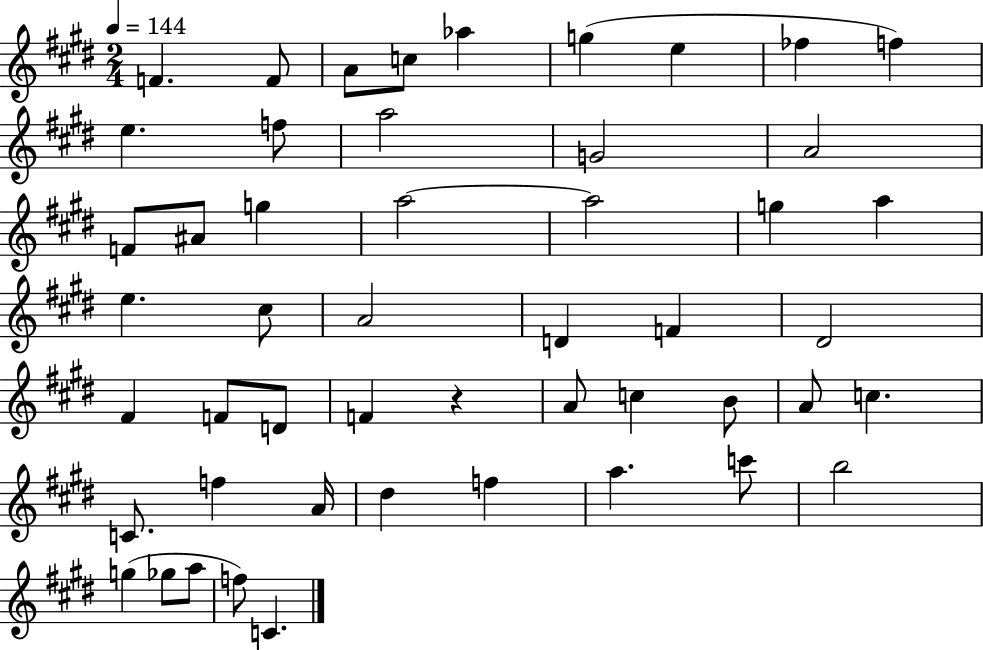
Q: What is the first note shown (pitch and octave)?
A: F4